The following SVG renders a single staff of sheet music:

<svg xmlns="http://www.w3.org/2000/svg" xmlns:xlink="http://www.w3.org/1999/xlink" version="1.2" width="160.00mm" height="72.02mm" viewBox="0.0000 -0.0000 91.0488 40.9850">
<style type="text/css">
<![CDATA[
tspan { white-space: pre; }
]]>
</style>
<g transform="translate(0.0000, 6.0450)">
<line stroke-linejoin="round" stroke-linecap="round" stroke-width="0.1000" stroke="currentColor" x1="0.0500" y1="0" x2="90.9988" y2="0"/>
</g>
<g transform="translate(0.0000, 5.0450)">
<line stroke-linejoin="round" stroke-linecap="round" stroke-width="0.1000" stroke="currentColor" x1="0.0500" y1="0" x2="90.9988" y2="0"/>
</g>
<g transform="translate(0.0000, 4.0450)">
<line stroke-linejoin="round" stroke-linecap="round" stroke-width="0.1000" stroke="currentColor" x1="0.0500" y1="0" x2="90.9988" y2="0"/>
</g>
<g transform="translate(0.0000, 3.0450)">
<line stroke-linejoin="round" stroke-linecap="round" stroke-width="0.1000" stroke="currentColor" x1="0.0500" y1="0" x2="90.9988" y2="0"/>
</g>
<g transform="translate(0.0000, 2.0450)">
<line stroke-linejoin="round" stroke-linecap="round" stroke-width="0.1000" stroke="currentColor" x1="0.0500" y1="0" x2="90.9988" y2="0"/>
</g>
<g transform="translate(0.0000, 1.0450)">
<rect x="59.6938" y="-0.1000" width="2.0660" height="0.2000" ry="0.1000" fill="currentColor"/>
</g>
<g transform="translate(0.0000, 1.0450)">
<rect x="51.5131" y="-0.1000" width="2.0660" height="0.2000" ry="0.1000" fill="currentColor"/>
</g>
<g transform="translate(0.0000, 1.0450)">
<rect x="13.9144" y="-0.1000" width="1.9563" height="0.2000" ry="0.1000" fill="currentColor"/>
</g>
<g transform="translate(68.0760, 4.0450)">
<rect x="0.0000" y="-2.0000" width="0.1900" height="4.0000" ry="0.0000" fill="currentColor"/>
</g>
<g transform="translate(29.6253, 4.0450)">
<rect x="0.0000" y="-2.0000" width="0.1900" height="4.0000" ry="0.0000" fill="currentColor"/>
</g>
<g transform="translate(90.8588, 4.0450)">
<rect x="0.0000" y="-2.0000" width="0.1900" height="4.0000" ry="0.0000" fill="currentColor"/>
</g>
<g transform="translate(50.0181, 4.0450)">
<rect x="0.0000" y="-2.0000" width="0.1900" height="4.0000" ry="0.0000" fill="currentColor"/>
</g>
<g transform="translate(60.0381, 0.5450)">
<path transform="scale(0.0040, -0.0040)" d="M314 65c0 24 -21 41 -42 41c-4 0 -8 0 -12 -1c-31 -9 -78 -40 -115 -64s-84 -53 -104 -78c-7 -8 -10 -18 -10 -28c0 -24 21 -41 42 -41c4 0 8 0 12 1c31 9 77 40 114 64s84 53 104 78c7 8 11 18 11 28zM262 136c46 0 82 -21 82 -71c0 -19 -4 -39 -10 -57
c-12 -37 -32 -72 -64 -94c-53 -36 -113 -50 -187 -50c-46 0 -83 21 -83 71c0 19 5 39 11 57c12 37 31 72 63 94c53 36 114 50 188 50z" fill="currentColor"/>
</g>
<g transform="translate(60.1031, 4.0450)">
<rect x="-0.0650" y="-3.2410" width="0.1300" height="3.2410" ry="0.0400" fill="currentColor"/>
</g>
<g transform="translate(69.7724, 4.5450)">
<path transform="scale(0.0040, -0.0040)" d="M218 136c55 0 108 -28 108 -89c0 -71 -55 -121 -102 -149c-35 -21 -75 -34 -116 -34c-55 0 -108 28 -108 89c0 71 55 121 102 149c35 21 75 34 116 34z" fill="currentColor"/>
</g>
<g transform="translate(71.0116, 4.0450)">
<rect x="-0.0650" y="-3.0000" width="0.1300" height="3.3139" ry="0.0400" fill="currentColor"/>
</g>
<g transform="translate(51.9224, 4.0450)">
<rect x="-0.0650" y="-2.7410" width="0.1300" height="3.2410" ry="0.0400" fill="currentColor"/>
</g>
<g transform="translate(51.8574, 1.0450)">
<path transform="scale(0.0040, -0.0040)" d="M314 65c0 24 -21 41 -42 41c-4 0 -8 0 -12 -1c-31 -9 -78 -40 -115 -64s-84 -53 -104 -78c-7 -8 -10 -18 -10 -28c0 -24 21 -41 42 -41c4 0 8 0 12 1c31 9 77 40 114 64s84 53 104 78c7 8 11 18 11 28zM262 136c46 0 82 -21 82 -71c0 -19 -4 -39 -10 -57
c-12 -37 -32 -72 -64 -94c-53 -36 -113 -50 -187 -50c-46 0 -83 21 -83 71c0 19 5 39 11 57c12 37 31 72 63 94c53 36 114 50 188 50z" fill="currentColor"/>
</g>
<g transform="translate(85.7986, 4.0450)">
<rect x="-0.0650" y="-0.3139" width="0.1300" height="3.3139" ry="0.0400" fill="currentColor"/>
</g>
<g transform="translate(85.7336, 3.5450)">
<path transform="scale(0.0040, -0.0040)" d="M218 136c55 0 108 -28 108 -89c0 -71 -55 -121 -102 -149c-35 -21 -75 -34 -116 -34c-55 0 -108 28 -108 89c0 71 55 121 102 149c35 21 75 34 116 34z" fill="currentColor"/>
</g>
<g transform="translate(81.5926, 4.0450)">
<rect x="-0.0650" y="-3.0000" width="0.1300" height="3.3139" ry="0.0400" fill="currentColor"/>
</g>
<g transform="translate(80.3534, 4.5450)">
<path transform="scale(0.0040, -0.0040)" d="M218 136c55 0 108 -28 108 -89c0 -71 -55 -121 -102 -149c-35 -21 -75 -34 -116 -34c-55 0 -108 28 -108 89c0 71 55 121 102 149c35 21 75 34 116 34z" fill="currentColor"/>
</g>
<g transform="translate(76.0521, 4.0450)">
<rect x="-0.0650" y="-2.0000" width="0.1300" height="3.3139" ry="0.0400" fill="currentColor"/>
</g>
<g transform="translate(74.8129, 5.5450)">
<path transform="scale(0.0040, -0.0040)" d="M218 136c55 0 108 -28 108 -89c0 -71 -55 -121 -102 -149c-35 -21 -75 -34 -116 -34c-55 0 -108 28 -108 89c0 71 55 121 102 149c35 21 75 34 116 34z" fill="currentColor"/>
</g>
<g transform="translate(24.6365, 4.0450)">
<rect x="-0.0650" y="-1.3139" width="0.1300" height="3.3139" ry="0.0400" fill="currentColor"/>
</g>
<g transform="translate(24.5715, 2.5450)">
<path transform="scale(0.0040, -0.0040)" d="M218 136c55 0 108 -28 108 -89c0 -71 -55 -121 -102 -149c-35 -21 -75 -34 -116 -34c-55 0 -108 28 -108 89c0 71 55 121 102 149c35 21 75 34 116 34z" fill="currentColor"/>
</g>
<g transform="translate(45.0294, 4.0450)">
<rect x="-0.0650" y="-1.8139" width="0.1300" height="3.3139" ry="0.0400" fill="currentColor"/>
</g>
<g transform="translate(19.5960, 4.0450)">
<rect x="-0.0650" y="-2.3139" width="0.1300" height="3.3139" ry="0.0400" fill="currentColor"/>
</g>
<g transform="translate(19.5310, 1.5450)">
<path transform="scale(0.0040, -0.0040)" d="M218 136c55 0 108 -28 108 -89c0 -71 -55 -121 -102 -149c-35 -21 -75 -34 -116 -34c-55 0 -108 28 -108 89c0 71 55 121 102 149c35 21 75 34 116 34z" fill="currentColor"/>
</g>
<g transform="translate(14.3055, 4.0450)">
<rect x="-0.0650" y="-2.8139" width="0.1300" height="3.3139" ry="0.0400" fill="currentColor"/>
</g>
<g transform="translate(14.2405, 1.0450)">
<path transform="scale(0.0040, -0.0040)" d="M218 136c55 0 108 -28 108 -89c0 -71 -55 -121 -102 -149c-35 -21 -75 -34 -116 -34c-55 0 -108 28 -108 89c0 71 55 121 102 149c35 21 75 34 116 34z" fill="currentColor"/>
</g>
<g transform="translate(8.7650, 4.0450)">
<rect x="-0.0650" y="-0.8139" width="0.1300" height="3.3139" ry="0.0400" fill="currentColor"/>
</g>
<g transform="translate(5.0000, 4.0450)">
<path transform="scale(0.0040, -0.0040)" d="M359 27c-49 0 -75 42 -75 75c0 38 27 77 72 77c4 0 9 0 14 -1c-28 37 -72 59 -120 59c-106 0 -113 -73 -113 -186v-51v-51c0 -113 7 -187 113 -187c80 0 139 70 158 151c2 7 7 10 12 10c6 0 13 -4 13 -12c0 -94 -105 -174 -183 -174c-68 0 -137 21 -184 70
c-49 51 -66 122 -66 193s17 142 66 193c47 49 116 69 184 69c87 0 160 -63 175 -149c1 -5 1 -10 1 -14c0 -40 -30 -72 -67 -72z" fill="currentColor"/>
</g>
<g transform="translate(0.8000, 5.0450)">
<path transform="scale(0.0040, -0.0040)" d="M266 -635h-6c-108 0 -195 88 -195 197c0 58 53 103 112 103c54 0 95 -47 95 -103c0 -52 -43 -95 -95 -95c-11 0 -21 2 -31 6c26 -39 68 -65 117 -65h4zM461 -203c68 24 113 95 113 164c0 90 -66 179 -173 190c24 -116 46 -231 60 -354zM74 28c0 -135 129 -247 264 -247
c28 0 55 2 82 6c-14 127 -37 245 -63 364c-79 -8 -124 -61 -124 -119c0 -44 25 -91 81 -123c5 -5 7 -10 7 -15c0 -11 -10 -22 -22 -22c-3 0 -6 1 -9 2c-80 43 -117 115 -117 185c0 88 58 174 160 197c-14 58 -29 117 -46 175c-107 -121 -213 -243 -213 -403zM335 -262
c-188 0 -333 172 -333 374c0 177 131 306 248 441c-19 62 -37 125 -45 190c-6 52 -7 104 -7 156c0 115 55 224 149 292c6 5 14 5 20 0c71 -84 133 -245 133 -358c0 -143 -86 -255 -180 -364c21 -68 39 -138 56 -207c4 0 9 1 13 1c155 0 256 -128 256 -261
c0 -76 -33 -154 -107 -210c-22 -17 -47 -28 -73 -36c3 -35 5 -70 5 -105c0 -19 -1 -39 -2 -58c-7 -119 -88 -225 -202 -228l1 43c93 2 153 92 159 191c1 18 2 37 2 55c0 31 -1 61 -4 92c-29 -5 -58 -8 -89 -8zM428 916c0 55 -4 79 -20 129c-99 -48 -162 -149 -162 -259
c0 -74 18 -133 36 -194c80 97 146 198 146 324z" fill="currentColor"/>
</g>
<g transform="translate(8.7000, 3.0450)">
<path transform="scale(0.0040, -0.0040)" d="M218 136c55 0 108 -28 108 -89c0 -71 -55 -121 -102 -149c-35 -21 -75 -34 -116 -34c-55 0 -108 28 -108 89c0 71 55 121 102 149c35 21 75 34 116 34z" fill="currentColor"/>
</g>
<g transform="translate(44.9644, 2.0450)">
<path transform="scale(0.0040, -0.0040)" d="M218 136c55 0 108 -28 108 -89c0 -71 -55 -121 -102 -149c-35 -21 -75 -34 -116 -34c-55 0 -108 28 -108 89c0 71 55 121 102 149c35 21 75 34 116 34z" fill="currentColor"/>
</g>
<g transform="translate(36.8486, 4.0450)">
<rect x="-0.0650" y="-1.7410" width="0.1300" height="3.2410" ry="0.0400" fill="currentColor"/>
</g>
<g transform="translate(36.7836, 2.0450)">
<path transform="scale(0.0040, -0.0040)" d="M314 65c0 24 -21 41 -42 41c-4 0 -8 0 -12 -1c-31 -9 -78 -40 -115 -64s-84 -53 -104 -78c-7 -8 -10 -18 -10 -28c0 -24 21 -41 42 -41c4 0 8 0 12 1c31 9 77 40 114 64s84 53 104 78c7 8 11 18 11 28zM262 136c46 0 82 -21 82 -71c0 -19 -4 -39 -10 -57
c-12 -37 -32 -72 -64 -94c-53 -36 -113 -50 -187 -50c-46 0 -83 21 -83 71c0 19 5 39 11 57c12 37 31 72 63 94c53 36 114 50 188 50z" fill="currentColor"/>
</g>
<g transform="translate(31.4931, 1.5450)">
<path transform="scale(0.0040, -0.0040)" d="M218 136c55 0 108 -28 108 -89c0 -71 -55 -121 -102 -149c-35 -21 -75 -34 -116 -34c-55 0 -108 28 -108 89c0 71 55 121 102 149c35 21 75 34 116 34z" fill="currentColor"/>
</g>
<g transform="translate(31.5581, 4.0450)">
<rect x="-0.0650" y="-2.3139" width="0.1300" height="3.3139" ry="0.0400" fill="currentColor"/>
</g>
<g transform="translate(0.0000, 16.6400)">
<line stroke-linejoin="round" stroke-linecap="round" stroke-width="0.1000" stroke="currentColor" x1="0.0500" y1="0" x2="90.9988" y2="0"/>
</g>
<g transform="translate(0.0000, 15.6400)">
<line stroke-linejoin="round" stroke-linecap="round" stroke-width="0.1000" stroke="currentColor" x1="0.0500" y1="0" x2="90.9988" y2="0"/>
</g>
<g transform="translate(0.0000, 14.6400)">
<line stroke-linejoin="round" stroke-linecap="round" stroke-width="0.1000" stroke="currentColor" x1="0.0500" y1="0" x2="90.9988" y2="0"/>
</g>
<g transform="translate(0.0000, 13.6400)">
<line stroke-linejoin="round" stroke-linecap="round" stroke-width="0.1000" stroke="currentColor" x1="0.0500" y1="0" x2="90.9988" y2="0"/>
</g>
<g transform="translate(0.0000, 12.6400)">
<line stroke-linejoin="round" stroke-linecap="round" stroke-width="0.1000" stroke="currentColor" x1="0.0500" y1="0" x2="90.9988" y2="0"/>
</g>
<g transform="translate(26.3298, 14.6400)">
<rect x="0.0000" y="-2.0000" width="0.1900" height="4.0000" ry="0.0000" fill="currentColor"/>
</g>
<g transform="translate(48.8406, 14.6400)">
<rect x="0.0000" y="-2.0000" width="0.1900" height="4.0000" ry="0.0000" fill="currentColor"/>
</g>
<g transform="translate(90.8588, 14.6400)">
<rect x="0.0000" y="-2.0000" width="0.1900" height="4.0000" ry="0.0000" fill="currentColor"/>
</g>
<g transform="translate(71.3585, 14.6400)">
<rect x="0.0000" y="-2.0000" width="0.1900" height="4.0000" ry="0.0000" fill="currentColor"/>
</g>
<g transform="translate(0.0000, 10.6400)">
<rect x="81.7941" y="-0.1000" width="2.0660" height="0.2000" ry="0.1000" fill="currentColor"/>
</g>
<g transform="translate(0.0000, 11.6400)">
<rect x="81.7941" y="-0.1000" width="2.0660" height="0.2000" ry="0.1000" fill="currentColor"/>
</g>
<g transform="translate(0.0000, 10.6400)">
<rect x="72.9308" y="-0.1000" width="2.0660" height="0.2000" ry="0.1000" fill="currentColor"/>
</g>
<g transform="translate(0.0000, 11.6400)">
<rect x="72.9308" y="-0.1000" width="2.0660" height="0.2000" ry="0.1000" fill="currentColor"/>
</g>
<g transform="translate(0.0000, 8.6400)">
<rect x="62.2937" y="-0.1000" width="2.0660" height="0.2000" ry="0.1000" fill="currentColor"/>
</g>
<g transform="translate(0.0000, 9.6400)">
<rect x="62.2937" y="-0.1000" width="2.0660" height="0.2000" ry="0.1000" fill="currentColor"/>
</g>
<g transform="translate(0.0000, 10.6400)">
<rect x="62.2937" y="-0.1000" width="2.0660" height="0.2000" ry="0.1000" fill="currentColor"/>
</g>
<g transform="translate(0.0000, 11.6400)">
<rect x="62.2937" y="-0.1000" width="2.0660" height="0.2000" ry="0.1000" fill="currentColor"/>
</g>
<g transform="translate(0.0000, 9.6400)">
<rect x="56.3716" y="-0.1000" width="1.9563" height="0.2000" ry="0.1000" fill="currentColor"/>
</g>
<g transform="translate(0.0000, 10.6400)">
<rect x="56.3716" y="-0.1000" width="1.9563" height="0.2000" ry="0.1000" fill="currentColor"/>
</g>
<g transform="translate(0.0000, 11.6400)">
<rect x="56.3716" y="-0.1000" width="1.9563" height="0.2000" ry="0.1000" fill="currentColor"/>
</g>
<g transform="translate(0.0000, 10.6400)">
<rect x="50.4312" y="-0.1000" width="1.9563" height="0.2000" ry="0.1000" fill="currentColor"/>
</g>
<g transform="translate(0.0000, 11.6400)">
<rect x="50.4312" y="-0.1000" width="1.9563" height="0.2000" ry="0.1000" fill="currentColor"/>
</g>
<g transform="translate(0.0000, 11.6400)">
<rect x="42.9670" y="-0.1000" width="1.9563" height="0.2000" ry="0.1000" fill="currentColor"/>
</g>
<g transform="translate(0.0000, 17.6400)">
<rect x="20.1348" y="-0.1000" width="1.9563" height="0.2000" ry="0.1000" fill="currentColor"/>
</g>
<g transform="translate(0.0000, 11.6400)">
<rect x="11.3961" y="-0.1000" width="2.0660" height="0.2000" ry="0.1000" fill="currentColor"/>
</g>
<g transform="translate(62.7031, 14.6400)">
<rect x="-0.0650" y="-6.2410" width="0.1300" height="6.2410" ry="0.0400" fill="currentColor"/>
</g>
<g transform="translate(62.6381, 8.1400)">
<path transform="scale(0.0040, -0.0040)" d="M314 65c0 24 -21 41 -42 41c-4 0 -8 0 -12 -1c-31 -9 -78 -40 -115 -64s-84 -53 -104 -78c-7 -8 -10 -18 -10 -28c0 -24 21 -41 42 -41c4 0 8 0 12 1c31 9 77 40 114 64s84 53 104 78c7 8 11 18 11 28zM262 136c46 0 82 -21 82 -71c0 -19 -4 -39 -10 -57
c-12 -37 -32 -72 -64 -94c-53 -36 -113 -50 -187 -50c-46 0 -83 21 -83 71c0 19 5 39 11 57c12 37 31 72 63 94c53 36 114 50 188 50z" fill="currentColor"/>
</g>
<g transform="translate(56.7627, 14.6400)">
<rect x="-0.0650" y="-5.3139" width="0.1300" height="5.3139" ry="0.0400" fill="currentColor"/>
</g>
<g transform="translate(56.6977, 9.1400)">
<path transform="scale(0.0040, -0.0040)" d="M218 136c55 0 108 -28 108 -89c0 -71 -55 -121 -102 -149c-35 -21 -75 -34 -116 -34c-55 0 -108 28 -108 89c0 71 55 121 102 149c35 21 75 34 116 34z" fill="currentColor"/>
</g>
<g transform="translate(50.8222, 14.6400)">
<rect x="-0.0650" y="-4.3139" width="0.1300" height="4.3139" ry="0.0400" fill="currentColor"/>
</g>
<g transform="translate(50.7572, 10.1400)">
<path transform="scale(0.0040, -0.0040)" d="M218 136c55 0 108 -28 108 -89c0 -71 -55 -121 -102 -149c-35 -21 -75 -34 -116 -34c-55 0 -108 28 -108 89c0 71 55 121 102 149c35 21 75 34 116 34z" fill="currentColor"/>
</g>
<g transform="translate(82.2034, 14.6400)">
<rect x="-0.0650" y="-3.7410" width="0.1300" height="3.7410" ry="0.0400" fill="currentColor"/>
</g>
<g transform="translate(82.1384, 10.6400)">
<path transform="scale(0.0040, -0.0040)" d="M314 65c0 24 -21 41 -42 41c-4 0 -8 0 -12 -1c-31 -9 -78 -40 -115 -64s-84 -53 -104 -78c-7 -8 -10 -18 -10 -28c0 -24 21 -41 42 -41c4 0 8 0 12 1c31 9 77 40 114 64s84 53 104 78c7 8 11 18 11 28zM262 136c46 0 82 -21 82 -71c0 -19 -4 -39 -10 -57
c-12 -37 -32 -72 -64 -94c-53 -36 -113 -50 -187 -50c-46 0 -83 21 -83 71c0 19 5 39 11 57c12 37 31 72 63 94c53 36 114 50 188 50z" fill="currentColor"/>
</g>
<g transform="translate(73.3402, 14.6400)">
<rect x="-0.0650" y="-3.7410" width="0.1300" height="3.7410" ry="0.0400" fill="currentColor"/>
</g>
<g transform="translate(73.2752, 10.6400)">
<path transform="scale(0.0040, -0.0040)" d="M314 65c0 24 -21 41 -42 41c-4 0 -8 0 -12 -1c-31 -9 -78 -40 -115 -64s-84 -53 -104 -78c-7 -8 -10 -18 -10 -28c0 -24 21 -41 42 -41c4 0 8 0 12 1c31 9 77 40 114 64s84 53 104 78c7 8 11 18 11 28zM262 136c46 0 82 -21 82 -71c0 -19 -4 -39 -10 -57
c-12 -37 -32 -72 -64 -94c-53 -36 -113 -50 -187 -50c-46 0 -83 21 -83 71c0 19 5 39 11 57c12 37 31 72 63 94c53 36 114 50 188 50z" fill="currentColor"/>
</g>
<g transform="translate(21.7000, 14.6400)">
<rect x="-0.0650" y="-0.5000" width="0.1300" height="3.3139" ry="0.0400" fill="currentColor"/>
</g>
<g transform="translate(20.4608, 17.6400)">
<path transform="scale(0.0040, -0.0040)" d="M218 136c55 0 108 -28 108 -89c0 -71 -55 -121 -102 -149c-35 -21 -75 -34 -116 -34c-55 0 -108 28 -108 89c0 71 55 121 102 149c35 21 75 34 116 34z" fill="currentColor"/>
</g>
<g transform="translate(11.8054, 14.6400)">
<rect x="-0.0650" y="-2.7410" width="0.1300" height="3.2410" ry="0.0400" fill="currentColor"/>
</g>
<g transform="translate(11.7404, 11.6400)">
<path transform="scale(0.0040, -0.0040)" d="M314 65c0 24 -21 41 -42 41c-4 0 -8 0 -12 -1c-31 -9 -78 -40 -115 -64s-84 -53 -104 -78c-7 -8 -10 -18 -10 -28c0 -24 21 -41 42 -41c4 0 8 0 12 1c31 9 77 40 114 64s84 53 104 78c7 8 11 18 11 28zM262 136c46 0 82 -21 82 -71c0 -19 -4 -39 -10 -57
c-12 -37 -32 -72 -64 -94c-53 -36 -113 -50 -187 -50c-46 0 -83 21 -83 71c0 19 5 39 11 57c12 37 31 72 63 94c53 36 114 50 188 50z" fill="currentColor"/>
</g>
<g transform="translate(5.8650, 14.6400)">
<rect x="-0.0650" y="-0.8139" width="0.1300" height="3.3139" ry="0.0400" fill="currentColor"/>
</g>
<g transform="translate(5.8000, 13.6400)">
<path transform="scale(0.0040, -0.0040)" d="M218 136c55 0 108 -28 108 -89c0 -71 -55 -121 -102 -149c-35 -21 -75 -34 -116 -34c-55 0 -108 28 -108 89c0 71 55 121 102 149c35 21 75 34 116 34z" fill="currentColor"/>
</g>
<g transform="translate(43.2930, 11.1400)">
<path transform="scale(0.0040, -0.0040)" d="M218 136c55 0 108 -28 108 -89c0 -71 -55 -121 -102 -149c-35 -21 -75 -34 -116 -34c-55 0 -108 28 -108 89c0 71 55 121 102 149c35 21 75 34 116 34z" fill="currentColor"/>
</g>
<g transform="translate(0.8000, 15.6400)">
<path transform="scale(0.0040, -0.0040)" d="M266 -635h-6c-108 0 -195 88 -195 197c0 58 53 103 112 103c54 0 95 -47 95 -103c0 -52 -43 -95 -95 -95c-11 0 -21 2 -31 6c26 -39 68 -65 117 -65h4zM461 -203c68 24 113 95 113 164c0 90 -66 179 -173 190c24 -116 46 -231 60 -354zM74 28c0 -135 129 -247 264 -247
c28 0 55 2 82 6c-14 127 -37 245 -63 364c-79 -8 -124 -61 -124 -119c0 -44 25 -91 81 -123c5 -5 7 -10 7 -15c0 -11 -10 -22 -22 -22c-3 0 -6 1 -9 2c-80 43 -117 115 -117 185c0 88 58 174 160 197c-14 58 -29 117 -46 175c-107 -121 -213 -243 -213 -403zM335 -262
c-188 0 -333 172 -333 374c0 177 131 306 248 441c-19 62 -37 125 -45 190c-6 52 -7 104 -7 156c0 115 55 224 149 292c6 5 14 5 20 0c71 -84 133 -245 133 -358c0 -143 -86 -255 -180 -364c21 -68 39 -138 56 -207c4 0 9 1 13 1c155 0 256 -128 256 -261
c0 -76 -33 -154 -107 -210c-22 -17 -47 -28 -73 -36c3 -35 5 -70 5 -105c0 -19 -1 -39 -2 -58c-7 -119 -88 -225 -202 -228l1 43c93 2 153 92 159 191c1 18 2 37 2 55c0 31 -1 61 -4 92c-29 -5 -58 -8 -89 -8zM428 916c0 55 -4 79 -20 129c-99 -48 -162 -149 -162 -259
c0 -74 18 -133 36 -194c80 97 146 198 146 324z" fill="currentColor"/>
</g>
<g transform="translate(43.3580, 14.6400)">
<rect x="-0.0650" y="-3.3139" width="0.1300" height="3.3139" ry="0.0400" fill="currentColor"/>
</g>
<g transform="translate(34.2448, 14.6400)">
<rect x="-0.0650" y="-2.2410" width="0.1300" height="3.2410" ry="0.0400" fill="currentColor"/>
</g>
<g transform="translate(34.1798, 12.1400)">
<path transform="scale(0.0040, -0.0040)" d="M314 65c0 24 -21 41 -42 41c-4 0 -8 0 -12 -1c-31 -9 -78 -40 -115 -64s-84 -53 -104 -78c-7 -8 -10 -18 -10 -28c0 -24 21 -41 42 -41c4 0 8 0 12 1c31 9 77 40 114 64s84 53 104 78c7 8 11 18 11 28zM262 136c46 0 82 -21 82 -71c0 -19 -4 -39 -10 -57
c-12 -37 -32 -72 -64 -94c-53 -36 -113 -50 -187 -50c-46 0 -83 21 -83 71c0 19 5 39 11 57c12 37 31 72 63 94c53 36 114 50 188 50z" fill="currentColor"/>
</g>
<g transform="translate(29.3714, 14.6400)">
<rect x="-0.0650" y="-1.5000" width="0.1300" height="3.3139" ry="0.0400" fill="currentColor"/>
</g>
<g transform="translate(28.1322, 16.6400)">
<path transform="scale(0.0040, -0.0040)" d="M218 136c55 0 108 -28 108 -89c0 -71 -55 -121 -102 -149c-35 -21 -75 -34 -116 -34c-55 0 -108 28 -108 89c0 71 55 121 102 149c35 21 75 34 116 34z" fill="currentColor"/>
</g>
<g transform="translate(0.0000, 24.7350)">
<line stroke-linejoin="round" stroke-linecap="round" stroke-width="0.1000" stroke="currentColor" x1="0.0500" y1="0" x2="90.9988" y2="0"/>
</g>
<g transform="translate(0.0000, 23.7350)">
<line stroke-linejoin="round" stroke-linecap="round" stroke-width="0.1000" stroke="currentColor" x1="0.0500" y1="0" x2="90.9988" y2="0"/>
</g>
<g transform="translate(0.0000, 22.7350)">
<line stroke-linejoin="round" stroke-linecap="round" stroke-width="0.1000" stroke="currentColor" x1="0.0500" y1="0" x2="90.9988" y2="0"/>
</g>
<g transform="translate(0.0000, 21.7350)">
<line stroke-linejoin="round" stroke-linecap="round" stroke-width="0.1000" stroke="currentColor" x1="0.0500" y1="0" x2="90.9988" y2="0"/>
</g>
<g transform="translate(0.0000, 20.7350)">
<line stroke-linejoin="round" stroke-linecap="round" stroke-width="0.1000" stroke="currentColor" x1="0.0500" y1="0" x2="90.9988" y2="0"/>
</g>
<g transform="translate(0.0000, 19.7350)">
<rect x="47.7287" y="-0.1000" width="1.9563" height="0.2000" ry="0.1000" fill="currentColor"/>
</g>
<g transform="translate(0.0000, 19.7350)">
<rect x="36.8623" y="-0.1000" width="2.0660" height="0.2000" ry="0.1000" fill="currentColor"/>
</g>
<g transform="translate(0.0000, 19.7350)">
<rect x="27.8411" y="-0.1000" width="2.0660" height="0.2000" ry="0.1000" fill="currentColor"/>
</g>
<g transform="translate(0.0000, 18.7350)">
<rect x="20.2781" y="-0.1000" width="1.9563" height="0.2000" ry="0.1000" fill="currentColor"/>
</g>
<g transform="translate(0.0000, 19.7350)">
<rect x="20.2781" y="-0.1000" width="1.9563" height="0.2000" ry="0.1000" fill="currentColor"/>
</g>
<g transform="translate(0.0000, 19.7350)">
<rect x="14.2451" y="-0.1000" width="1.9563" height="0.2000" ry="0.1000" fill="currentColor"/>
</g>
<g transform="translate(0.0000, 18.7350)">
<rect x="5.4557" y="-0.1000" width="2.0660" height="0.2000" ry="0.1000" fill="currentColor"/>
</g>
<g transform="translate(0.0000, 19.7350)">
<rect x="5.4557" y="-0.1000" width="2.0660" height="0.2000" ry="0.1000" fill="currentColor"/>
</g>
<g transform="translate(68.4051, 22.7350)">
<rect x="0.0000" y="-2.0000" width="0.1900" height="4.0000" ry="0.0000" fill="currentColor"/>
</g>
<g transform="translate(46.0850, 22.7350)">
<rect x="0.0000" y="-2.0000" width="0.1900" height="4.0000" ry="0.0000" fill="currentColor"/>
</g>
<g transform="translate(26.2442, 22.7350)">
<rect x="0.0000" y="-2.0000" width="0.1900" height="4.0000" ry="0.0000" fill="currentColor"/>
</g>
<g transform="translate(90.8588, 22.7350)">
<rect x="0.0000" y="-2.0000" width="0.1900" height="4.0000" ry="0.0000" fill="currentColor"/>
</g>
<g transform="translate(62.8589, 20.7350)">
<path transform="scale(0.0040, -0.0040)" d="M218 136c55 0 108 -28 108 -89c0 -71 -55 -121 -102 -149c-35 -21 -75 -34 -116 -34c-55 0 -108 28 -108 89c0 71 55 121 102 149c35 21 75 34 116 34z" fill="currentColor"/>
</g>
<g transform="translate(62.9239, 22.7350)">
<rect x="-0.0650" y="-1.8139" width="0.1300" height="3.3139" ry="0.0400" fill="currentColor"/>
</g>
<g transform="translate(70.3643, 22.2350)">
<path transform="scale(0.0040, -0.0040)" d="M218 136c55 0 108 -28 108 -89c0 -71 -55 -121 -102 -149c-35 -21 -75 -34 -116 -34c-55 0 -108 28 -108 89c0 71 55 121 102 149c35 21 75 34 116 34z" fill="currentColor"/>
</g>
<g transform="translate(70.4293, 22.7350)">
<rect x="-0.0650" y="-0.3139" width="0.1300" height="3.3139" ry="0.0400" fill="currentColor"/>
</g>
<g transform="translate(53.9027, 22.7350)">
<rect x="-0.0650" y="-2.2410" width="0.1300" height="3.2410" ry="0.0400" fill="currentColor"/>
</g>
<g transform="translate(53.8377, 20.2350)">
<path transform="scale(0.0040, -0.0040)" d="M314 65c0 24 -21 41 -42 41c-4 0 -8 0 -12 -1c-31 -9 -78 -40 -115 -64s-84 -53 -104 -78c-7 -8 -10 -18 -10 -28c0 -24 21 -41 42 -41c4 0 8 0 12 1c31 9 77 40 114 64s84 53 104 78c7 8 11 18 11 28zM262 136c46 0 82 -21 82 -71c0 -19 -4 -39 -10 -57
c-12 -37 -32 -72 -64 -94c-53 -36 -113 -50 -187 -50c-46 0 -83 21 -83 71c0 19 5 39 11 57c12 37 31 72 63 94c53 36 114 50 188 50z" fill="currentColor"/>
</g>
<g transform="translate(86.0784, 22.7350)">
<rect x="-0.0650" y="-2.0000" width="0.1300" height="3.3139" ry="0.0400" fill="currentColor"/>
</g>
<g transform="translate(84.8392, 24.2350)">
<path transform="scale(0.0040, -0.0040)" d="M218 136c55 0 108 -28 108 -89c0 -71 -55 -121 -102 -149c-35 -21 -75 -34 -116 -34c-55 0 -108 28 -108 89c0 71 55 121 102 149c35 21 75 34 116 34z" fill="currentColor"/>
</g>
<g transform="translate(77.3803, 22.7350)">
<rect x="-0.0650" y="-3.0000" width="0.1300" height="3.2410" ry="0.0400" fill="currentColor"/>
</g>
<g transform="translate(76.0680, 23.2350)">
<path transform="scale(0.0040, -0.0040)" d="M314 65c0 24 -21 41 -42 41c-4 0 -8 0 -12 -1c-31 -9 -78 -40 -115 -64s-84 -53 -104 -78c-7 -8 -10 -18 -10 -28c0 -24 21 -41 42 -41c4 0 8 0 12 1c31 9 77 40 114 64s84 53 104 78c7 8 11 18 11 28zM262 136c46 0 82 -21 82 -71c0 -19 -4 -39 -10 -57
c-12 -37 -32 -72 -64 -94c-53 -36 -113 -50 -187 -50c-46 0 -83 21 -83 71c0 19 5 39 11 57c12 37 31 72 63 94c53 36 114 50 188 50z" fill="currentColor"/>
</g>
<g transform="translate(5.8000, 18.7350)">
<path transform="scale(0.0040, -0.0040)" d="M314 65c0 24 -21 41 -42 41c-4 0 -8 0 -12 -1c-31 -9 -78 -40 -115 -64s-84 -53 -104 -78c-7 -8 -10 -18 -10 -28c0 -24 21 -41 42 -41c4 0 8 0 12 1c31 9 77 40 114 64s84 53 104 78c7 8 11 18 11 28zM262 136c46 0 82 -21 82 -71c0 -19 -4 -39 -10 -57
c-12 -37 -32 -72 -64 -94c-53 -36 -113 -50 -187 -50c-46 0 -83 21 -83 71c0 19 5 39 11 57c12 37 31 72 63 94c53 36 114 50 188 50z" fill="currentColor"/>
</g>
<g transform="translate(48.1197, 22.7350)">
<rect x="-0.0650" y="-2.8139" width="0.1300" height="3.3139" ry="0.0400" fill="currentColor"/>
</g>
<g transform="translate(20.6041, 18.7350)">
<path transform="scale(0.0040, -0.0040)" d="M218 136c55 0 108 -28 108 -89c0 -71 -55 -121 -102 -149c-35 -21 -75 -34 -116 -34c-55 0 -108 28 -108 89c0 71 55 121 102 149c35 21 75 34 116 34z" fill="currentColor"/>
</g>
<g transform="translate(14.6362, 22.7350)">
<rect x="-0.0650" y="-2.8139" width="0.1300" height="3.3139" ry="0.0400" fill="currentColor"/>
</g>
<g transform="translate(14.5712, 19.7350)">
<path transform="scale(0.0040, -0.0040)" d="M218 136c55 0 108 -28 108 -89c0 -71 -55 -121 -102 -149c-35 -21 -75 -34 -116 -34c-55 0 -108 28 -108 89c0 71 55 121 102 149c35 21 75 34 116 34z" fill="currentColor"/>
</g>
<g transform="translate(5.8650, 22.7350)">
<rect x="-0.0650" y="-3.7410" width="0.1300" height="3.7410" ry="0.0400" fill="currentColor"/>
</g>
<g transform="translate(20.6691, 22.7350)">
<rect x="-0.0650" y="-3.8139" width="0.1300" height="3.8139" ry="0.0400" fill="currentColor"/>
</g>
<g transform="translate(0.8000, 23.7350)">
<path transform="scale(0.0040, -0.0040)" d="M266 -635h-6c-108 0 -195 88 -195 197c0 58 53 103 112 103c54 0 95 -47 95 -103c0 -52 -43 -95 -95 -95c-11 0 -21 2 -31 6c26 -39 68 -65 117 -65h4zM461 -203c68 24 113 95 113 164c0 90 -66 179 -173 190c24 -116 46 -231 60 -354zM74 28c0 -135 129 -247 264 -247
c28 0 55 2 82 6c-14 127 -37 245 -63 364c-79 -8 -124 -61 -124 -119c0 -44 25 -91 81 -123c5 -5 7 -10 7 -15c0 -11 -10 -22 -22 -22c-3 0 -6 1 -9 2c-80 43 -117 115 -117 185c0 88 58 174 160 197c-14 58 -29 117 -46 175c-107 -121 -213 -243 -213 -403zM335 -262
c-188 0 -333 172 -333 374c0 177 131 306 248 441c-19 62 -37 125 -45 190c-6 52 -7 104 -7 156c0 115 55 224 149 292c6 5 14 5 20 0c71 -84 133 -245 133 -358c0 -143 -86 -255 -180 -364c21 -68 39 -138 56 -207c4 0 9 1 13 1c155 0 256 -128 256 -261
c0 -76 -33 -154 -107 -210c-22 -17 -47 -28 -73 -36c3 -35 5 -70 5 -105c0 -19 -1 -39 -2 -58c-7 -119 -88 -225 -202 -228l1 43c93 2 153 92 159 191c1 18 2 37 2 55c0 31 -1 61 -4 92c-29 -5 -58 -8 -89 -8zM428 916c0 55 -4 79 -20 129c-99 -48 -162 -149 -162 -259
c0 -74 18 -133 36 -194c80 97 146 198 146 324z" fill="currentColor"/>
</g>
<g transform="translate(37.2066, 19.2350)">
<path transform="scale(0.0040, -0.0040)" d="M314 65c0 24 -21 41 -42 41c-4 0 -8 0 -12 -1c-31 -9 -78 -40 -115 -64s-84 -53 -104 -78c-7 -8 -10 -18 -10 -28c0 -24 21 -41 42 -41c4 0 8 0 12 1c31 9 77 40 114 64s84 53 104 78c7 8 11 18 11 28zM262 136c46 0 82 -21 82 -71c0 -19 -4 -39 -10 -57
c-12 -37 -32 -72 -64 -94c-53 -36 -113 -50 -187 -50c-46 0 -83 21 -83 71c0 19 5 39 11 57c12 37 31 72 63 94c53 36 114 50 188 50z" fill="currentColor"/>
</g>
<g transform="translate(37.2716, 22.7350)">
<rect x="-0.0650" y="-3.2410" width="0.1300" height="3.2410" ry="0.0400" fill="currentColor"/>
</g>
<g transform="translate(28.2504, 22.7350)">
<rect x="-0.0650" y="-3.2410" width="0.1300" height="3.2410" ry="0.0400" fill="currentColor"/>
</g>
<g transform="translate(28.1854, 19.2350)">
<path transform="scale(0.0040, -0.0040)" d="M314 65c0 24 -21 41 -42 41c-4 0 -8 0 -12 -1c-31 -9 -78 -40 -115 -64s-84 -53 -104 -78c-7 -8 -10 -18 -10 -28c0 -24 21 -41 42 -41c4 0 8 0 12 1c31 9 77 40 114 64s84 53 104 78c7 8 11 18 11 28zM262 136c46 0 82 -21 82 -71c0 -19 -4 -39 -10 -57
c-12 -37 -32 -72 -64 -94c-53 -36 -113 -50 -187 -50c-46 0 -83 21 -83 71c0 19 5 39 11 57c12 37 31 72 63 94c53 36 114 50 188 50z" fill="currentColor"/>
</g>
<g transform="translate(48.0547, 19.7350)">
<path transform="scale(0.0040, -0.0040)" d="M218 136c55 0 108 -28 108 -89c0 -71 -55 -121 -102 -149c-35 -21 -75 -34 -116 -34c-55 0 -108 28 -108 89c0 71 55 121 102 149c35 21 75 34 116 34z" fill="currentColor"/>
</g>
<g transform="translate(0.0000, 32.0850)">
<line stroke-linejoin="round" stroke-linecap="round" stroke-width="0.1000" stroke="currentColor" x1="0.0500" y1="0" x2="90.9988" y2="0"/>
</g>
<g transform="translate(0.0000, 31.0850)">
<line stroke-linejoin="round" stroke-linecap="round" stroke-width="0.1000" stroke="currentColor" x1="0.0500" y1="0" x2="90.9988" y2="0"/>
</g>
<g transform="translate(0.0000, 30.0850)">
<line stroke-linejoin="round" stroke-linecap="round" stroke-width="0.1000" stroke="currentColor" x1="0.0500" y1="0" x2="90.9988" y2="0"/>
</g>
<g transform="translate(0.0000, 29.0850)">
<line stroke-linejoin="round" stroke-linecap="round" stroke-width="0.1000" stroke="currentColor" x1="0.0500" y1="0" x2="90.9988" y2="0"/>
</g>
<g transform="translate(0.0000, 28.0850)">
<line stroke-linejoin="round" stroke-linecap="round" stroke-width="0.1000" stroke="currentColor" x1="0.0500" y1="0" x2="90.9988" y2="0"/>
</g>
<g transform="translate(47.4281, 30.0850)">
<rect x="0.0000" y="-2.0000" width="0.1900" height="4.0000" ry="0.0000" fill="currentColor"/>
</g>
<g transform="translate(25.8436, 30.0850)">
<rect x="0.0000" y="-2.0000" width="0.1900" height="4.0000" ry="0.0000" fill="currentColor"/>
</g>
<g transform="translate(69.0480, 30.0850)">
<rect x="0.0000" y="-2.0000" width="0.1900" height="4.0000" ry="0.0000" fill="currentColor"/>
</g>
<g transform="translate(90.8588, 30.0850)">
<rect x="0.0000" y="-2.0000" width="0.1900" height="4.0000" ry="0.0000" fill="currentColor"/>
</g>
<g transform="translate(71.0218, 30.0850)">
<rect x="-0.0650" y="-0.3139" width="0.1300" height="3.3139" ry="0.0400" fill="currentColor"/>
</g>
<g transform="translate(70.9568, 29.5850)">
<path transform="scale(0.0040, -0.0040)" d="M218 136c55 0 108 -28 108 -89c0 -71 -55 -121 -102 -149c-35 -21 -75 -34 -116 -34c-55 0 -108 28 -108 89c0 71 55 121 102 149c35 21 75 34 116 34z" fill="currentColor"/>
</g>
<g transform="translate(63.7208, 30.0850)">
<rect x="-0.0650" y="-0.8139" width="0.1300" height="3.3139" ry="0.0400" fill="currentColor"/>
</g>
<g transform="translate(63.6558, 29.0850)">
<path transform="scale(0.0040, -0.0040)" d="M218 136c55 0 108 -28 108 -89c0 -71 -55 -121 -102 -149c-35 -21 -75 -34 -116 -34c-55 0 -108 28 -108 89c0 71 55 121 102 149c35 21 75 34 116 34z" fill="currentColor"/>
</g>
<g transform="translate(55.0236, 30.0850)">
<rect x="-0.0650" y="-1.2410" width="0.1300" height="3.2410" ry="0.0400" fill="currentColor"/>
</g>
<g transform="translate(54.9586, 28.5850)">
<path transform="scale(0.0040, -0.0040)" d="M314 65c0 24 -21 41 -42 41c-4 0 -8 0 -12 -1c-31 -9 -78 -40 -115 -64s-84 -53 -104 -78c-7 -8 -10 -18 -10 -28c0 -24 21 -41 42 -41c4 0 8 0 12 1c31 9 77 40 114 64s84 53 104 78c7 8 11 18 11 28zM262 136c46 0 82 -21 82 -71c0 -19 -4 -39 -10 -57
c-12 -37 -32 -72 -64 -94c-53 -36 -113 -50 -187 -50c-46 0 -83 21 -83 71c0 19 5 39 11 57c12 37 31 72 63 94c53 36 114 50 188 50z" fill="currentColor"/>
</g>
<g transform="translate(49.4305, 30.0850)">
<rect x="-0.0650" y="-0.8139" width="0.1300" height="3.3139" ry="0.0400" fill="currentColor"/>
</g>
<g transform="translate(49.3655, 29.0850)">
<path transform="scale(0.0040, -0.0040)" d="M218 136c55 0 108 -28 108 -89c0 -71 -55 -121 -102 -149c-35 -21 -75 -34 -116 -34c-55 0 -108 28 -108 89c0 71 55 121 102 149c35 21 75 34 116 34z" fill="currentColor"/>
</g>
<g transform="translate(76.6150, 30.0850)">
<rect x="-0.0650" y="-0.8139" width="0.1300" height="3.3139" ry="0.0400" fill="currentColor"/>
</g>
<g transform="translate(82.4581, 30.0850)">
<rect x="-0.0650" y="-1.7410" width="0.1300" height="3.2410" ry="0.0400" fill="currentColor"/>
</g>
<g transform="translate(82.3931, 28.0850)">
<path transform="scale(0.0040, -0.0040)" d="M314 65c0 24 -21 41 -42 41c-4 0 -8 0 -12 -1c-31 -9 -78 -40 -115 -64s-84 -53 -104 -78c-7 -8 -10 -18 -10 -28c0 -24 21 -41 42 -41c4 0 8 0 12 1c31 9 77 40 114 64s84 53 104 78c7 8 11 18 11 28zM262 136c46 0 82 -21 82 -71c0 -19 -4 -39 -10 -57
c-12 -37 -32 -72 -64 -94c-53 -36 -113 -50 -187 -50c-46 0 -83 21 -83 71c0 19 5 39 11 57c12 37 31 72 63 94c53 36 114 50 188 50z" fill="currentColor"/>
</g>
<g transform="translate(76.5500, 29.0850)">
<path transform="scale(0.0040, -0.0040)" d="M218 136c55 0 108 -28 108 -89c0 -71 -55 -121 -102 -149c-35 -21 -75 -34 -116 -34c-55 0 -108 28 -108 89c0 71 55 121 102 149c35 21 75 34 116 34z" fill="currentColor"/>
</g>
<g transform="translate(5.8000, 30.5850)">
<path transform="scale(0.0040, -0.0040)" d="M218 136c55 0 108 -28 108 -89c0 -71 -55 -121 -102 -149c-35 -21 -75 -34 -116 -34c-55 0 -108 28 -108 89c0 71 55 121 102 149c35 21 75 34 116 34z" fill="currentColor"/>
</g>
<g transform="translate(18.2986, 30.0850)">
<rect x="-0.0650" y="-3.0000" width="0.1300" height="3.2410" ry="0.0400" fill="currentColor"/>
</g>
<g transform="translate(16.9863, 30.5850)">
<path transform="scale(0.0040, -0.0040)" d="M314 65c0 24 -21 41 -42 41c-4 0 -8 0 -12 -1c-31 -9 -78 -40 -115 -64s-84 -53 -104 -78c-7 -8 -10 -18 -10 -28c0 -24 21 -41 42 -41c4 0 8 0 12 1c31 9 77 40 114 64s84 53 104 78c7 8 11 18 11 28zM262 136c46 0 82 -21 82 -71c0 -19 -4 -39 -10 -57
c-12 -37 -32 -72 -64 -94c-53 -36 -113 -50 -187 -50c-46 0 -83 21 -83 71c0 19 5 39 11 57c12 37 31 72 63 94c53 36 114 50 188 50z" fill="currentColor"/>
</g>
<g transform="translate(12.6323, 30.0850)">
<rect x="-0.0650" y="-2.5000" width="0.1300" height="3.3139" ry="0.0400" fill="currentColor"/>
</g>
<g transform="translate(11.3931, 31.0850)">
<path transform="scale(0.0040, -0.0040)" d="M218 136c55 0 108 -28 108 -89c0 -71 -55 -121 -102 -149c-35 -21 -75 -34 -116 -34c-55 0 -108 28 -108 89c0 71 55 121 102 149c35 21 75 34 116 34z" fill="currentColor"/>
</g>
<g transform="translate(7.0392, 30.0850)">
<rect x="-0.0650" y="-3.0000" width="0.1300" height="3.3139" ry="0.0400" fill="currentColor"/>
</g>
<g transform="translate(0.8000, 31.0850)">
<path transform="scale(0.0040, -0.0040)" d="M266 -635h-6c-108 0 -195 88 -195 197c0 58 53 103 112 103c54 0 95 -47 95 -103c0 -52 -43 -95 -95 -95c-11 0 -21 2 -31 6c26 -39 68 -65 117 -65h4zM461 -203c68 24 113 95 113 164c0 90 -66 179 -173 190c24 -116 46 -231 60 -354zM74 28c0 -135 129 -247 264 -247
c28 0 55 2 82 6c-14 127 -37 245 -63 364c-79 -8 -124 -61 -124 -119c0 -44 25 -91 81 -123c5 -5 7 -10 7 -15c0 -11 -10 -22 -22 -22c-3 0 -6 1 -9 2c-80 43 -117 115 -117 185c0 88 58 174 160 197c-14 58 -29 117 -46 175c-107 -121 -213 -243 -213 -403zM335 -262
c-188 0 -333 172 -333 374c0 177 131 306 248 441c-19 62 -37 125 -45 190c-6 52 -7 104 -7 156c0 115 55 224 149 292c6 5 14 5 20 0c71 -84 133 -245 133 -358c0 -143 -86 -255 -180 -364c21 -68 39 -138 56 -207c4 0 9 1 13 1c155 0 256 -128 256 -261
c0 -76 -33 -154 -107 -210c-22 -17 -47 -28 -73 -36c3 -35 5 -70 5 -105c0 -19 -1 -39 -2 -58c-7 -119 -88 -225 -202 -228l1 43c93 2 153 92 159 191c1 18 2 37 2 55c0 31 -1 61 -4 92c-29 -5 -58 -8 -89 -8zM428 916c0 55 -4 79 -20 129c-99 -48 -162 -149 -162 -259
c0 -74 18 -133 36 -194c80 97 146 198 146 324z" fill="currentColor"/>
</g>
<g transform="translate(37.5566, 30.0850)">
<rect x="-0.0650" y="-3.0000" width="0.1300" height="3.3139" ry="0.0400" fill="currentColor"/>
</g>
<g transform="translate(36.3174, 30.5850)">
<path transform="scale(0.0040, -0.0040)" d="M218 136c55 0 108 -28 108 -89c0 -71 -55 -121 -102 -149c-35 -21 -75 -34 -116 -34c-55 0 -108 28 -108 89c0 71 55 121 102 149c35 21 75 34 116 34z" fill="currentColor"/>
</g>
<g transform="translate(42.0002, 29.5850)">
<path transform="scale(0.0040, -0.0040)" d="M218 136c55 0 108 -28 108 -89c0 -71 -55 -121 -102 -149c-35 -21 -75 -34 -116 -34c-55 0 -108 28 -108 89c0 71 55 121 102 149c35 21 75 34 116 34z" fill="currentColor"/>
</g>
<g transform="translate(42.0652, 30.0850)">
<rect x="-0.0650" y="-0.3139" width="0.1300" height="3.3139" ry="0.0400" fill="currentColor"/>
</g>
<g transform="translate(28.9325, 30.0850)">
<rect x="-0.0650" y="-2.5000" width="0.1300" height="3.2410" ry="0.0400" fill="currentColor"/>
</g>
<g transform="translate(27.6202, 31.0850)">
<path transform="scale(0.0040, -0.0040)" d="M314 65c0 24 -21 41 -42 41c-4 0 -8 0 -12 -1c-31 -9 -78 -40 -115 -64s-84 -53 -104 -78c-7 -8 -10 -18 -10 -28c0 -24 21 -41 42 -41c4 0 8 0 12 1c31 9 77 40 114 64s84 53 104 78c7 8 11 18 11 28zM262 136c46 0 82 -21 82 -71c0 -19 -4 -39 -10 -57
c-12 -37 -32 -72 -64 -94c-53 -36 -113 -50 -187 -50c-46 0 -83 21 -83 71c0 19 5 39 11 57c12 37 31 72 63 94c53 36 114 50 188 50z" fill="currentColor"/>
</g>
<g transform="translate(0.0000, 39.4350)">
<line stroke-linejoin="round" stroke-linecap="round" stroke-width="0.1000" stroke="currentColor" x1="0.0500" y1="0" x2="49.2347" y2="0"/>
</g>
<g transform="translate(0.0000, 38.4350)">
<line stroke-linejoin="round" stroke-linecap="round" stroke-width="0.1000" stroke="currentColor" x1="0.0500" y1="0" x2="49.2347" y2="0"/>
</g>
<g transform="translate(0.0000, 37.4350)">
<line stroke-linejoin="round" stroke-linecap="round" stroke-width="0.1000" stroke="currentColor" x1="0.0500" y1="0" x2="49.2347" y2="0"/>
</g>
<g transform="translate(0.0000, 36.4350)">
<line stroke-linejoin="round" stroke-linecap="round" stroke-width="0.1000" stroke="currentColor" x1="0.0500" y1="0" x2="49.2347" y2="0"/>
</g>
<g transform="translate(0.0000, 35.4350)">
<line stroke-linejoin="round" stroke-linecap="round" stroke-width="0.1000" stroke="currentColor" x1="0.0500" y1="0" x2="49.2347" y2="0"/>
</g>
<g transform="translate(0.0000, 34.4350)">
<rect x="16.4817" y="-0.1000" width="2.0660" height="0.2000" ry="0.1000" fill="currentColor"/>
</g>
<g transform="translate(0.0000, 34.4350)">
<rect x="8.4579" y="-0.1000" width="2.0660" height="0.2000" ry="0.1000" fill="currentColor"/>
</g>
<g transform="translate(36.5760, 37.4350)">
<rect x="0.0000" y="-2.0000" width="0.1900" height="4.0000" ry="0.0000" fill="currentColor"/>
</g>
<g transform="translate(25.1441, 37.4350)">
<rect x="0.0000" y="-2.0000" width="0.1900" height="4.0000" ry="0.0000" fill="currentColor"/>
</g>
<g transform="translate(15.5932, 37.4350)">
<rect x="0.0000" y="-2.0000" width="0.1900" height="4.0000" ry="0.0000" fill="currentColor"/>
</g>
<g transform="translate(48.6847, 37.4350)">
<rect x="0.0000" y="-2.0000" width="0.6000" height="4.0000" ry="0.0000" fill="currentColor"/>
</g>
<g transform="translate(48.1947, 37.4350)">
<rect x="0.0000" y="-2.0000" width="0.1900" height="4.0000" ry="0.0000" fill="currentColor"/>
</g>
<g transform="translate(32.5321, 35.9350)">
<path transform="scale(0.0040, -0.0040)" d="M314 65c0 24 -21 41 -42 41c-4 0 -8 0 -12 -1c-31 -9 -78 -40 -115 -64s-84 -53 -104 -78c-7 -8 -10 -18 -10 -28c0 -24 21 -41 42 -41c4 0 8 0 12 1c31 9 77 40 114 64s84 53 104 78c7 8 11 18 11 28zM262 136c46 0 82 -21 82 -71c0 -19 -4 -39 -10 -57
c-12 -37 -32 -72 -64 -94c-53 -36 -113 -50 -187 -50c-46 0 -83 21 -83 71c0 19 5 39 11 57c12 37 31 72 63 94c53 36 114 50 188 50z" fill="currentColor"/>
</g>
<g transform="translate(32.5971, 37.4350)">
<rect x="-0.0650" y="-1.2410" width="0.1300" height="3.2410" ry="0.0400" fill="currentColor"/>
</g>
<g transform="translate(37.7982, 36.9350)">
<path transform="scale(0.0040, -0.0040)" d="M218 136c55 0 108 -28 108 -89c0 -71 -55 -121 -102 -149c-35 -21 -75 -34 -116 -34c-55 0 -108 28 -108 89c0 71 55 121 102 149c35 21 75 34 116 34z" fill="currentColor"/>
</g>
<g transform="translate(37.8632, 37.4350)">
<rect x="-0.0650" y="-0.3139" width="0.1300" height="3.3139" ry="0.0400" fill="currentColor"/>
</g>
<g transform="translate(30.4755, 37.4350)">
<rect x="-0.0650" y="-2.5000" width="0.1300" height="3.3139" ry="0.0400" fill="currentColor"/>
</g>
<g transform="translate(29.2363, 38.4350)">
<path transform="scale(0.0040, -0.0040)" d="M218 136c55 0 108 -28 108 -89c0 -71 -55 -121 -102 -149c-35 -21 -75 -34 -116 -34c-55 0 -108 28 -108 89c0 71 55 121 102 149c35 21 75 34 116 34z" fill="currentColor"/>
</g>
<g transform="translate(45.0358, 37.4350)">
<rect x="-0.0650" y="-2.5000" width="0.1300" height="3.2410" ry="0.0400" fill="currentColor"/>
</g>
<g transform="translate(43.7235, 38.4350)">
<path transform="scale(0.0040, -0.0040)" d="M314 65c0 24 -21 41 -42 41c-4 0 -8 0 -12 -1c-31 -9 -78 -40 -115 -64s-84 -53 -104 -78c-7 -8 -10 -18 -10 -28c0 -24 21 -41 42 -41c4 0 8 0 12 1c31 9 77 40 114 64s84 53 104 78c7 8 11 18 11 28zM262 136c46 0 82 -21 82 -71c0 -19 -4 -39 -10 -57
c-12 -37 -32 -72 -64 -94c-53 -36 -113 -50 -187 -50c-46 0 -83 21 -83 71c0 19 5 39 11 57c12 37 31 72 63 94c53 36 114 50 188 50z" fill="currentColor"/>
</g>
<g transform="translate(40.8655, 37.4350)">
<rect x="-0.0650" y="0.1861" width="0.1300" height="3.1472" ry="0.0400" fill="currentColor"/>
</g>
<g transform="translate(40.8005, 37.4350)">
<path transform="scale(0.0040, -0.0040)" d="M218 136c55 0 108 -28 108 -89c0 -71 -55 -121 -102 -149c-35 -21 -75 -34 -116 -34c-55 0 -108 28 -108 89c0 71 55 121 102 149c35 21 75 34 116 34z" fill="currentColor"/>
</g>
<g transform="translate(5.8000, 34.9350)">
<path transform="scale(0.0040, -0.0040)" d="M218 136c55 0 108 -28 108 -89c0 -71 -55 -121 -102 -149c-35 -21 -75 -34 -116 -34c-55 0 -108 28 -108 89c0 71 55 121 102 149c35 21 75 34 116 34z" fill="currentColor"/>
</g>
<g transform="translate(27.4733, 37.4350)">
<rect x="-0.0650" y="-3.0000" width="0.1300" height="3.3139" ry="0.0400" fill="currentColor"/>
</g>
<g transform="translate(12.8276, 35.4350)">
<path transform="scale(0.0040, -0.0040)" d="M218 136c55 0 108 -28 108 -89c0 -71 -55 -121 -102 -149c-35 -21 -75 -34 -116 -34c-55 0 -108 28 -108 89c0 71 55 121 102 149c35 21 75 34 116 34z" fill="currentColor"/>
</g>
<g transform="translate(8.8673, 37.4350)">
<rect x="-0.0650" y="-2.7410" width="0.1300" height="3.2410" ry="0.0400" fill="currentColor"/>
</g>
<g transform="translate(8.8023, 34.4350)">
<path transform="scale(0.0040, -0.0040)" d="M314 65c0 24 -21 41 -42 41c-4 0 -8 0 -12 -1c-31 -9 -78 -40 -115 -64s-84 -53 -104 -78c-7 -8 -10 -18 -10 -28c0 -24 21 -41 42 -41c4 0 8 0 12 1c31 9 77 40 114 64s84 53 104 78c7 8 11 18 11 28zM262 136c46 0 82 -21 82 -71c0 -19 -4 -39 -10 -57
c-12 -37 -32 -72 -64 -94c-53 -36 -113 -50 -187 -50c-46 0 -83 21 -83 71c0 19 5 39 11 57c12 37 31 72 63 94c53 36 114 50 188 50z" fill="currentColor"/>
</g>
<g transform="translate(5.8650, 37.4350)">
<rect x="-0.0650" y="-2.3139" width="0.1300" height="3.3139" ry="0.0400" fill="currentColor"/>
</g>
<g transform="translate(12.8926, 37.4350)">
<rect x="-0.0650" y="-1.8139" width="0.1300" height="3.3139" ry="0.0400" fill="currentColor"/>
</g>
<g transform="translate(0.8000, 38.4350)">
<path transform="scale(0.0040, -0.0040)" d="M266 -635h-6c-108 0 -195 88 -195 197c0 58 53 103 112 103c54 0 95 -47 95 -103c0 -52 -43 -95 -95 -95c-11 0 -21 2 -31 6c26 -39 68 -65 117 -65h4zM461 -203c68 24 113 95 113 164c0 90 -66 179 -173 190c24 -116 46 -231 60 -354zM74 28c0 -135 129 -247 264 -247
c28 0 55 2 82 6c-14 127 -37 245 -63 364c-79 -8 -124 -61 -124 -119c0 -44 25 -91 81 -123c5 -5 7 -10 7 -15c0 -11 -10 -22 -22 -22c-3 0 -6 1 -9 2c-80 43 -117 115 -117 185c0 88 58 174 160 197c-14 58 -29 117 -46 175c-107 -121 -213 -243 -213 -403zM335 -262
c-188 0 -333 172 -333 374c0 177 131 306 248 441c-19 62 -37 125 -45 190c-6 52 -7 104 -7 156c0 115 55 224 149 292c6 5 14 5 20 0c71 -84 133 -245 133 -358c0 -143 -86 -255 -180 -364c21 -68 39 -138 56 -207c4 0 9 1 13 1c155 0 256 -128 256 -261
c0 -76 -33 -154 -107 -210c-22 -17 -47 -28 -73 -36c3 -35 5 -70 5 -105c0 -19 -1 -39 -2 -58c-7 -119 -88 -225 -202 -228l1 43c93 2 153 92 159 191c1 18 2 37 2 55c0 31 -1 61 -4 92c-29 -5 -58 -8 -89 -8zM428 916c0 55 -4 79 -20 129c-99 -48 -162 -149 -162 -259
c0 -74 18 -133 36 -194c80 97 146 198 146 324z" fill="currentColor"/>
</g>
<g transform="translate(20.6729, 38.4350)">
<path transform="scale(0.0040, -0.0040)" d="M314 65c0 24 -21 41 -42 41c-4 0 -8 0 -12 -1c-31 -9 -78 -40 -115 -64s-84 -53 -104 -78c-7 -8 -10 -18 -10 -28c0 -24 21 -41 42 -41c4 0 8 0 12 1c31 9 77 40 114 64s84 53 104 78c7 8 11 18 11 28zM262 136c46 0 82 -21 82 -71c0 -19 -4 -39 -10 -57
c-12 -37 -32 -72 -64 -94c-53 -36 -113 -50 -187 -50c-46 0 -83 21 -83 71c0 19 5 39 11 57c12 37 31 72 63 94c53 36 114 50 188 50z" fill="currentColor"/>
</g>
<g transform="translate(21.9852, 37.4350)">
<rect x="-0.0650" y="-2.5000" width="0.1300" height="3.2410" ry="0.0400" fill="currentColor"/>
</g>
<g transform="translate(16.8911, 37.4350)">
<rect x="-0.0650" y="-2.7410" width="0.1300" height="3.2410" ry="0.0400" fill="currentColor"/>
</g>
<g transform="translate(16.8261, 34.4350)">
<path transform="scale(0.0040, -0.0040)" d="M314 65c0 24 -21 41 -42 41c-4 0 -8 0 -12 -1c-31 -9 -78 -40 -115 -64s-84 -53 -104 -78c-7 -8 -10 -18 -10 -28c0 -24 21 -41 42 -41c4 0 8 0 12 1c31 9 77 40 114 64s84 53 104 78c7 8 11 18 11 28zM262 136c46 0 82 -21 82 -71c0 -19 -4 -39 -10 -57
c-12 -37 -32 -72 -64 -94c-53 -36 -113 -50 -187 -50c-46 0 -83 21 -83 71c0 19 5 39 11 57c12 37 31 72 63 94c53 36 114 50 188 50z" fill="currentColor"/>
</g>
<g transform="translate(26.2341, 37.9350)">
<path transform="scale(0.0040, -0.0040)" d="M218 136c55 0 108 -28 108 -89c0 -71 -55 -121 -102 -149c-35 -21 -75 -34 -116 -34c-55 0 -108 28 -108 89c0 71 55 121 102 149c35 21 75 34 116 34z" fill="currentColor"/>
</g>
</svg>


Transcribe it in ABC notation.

X:1
T:
M:C
L:1/8
K:C
d2 a2 g2 e2 | g2 f4 f2 | a4 b4 | A2 F2 A2 c2 |
d2 a4 C2 | E2 g4 b2 | d'2 f'2 a'4 | c'4 c'4 |
c'4 a2 c'2 | b4 b4 | a2 g4 f2 | c2 A4 F2 |
A2 G2 A4 | G4 A2 c2 | d2 e4 d2 | c2 d2 f4 |
g2 a4 f2 | a4 G4 | A2 G2 e4 | c2 B2 G4 |]